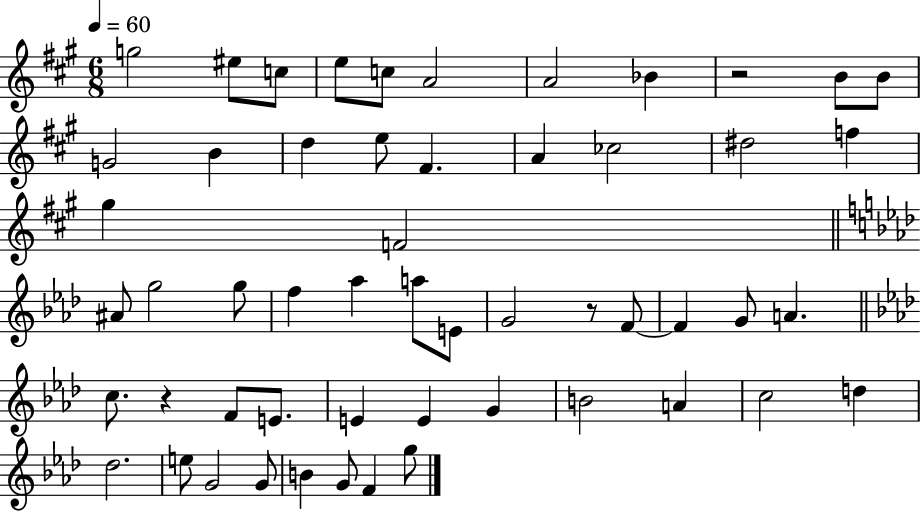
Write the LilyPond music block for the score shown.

{
  \clef treble
  \numericTimeSignature
  \time 6/8
  \key a \major
  \tempo 4 = 60
  g''2 eis''8 c''8 | e''8 c''8 a'2 | a'2 bes'4 | r2 b'8 b'8 | \break g'2 b'4 | d''4 e''8 fis'4. | a'4 ces''2 | dis''2 f''4 | \break gis''4 f'2 | \bar "||" \break \key aes \major ais'8 g''2 g''8 | f''4 aes''4 a''8 e'8 | g'2 r8 f'8~ | f'4 g'8 a'4. | \break \bar "||" \break \key f \minor c''8. r4 f'8 e'8. | e'4 e'4 g'4 | b'2 a'4 | c''2 d''4 | \break des''2. | e''8 g'2 g'8 | b'4 g'8 f'4 g''8 | \bar "|."
}